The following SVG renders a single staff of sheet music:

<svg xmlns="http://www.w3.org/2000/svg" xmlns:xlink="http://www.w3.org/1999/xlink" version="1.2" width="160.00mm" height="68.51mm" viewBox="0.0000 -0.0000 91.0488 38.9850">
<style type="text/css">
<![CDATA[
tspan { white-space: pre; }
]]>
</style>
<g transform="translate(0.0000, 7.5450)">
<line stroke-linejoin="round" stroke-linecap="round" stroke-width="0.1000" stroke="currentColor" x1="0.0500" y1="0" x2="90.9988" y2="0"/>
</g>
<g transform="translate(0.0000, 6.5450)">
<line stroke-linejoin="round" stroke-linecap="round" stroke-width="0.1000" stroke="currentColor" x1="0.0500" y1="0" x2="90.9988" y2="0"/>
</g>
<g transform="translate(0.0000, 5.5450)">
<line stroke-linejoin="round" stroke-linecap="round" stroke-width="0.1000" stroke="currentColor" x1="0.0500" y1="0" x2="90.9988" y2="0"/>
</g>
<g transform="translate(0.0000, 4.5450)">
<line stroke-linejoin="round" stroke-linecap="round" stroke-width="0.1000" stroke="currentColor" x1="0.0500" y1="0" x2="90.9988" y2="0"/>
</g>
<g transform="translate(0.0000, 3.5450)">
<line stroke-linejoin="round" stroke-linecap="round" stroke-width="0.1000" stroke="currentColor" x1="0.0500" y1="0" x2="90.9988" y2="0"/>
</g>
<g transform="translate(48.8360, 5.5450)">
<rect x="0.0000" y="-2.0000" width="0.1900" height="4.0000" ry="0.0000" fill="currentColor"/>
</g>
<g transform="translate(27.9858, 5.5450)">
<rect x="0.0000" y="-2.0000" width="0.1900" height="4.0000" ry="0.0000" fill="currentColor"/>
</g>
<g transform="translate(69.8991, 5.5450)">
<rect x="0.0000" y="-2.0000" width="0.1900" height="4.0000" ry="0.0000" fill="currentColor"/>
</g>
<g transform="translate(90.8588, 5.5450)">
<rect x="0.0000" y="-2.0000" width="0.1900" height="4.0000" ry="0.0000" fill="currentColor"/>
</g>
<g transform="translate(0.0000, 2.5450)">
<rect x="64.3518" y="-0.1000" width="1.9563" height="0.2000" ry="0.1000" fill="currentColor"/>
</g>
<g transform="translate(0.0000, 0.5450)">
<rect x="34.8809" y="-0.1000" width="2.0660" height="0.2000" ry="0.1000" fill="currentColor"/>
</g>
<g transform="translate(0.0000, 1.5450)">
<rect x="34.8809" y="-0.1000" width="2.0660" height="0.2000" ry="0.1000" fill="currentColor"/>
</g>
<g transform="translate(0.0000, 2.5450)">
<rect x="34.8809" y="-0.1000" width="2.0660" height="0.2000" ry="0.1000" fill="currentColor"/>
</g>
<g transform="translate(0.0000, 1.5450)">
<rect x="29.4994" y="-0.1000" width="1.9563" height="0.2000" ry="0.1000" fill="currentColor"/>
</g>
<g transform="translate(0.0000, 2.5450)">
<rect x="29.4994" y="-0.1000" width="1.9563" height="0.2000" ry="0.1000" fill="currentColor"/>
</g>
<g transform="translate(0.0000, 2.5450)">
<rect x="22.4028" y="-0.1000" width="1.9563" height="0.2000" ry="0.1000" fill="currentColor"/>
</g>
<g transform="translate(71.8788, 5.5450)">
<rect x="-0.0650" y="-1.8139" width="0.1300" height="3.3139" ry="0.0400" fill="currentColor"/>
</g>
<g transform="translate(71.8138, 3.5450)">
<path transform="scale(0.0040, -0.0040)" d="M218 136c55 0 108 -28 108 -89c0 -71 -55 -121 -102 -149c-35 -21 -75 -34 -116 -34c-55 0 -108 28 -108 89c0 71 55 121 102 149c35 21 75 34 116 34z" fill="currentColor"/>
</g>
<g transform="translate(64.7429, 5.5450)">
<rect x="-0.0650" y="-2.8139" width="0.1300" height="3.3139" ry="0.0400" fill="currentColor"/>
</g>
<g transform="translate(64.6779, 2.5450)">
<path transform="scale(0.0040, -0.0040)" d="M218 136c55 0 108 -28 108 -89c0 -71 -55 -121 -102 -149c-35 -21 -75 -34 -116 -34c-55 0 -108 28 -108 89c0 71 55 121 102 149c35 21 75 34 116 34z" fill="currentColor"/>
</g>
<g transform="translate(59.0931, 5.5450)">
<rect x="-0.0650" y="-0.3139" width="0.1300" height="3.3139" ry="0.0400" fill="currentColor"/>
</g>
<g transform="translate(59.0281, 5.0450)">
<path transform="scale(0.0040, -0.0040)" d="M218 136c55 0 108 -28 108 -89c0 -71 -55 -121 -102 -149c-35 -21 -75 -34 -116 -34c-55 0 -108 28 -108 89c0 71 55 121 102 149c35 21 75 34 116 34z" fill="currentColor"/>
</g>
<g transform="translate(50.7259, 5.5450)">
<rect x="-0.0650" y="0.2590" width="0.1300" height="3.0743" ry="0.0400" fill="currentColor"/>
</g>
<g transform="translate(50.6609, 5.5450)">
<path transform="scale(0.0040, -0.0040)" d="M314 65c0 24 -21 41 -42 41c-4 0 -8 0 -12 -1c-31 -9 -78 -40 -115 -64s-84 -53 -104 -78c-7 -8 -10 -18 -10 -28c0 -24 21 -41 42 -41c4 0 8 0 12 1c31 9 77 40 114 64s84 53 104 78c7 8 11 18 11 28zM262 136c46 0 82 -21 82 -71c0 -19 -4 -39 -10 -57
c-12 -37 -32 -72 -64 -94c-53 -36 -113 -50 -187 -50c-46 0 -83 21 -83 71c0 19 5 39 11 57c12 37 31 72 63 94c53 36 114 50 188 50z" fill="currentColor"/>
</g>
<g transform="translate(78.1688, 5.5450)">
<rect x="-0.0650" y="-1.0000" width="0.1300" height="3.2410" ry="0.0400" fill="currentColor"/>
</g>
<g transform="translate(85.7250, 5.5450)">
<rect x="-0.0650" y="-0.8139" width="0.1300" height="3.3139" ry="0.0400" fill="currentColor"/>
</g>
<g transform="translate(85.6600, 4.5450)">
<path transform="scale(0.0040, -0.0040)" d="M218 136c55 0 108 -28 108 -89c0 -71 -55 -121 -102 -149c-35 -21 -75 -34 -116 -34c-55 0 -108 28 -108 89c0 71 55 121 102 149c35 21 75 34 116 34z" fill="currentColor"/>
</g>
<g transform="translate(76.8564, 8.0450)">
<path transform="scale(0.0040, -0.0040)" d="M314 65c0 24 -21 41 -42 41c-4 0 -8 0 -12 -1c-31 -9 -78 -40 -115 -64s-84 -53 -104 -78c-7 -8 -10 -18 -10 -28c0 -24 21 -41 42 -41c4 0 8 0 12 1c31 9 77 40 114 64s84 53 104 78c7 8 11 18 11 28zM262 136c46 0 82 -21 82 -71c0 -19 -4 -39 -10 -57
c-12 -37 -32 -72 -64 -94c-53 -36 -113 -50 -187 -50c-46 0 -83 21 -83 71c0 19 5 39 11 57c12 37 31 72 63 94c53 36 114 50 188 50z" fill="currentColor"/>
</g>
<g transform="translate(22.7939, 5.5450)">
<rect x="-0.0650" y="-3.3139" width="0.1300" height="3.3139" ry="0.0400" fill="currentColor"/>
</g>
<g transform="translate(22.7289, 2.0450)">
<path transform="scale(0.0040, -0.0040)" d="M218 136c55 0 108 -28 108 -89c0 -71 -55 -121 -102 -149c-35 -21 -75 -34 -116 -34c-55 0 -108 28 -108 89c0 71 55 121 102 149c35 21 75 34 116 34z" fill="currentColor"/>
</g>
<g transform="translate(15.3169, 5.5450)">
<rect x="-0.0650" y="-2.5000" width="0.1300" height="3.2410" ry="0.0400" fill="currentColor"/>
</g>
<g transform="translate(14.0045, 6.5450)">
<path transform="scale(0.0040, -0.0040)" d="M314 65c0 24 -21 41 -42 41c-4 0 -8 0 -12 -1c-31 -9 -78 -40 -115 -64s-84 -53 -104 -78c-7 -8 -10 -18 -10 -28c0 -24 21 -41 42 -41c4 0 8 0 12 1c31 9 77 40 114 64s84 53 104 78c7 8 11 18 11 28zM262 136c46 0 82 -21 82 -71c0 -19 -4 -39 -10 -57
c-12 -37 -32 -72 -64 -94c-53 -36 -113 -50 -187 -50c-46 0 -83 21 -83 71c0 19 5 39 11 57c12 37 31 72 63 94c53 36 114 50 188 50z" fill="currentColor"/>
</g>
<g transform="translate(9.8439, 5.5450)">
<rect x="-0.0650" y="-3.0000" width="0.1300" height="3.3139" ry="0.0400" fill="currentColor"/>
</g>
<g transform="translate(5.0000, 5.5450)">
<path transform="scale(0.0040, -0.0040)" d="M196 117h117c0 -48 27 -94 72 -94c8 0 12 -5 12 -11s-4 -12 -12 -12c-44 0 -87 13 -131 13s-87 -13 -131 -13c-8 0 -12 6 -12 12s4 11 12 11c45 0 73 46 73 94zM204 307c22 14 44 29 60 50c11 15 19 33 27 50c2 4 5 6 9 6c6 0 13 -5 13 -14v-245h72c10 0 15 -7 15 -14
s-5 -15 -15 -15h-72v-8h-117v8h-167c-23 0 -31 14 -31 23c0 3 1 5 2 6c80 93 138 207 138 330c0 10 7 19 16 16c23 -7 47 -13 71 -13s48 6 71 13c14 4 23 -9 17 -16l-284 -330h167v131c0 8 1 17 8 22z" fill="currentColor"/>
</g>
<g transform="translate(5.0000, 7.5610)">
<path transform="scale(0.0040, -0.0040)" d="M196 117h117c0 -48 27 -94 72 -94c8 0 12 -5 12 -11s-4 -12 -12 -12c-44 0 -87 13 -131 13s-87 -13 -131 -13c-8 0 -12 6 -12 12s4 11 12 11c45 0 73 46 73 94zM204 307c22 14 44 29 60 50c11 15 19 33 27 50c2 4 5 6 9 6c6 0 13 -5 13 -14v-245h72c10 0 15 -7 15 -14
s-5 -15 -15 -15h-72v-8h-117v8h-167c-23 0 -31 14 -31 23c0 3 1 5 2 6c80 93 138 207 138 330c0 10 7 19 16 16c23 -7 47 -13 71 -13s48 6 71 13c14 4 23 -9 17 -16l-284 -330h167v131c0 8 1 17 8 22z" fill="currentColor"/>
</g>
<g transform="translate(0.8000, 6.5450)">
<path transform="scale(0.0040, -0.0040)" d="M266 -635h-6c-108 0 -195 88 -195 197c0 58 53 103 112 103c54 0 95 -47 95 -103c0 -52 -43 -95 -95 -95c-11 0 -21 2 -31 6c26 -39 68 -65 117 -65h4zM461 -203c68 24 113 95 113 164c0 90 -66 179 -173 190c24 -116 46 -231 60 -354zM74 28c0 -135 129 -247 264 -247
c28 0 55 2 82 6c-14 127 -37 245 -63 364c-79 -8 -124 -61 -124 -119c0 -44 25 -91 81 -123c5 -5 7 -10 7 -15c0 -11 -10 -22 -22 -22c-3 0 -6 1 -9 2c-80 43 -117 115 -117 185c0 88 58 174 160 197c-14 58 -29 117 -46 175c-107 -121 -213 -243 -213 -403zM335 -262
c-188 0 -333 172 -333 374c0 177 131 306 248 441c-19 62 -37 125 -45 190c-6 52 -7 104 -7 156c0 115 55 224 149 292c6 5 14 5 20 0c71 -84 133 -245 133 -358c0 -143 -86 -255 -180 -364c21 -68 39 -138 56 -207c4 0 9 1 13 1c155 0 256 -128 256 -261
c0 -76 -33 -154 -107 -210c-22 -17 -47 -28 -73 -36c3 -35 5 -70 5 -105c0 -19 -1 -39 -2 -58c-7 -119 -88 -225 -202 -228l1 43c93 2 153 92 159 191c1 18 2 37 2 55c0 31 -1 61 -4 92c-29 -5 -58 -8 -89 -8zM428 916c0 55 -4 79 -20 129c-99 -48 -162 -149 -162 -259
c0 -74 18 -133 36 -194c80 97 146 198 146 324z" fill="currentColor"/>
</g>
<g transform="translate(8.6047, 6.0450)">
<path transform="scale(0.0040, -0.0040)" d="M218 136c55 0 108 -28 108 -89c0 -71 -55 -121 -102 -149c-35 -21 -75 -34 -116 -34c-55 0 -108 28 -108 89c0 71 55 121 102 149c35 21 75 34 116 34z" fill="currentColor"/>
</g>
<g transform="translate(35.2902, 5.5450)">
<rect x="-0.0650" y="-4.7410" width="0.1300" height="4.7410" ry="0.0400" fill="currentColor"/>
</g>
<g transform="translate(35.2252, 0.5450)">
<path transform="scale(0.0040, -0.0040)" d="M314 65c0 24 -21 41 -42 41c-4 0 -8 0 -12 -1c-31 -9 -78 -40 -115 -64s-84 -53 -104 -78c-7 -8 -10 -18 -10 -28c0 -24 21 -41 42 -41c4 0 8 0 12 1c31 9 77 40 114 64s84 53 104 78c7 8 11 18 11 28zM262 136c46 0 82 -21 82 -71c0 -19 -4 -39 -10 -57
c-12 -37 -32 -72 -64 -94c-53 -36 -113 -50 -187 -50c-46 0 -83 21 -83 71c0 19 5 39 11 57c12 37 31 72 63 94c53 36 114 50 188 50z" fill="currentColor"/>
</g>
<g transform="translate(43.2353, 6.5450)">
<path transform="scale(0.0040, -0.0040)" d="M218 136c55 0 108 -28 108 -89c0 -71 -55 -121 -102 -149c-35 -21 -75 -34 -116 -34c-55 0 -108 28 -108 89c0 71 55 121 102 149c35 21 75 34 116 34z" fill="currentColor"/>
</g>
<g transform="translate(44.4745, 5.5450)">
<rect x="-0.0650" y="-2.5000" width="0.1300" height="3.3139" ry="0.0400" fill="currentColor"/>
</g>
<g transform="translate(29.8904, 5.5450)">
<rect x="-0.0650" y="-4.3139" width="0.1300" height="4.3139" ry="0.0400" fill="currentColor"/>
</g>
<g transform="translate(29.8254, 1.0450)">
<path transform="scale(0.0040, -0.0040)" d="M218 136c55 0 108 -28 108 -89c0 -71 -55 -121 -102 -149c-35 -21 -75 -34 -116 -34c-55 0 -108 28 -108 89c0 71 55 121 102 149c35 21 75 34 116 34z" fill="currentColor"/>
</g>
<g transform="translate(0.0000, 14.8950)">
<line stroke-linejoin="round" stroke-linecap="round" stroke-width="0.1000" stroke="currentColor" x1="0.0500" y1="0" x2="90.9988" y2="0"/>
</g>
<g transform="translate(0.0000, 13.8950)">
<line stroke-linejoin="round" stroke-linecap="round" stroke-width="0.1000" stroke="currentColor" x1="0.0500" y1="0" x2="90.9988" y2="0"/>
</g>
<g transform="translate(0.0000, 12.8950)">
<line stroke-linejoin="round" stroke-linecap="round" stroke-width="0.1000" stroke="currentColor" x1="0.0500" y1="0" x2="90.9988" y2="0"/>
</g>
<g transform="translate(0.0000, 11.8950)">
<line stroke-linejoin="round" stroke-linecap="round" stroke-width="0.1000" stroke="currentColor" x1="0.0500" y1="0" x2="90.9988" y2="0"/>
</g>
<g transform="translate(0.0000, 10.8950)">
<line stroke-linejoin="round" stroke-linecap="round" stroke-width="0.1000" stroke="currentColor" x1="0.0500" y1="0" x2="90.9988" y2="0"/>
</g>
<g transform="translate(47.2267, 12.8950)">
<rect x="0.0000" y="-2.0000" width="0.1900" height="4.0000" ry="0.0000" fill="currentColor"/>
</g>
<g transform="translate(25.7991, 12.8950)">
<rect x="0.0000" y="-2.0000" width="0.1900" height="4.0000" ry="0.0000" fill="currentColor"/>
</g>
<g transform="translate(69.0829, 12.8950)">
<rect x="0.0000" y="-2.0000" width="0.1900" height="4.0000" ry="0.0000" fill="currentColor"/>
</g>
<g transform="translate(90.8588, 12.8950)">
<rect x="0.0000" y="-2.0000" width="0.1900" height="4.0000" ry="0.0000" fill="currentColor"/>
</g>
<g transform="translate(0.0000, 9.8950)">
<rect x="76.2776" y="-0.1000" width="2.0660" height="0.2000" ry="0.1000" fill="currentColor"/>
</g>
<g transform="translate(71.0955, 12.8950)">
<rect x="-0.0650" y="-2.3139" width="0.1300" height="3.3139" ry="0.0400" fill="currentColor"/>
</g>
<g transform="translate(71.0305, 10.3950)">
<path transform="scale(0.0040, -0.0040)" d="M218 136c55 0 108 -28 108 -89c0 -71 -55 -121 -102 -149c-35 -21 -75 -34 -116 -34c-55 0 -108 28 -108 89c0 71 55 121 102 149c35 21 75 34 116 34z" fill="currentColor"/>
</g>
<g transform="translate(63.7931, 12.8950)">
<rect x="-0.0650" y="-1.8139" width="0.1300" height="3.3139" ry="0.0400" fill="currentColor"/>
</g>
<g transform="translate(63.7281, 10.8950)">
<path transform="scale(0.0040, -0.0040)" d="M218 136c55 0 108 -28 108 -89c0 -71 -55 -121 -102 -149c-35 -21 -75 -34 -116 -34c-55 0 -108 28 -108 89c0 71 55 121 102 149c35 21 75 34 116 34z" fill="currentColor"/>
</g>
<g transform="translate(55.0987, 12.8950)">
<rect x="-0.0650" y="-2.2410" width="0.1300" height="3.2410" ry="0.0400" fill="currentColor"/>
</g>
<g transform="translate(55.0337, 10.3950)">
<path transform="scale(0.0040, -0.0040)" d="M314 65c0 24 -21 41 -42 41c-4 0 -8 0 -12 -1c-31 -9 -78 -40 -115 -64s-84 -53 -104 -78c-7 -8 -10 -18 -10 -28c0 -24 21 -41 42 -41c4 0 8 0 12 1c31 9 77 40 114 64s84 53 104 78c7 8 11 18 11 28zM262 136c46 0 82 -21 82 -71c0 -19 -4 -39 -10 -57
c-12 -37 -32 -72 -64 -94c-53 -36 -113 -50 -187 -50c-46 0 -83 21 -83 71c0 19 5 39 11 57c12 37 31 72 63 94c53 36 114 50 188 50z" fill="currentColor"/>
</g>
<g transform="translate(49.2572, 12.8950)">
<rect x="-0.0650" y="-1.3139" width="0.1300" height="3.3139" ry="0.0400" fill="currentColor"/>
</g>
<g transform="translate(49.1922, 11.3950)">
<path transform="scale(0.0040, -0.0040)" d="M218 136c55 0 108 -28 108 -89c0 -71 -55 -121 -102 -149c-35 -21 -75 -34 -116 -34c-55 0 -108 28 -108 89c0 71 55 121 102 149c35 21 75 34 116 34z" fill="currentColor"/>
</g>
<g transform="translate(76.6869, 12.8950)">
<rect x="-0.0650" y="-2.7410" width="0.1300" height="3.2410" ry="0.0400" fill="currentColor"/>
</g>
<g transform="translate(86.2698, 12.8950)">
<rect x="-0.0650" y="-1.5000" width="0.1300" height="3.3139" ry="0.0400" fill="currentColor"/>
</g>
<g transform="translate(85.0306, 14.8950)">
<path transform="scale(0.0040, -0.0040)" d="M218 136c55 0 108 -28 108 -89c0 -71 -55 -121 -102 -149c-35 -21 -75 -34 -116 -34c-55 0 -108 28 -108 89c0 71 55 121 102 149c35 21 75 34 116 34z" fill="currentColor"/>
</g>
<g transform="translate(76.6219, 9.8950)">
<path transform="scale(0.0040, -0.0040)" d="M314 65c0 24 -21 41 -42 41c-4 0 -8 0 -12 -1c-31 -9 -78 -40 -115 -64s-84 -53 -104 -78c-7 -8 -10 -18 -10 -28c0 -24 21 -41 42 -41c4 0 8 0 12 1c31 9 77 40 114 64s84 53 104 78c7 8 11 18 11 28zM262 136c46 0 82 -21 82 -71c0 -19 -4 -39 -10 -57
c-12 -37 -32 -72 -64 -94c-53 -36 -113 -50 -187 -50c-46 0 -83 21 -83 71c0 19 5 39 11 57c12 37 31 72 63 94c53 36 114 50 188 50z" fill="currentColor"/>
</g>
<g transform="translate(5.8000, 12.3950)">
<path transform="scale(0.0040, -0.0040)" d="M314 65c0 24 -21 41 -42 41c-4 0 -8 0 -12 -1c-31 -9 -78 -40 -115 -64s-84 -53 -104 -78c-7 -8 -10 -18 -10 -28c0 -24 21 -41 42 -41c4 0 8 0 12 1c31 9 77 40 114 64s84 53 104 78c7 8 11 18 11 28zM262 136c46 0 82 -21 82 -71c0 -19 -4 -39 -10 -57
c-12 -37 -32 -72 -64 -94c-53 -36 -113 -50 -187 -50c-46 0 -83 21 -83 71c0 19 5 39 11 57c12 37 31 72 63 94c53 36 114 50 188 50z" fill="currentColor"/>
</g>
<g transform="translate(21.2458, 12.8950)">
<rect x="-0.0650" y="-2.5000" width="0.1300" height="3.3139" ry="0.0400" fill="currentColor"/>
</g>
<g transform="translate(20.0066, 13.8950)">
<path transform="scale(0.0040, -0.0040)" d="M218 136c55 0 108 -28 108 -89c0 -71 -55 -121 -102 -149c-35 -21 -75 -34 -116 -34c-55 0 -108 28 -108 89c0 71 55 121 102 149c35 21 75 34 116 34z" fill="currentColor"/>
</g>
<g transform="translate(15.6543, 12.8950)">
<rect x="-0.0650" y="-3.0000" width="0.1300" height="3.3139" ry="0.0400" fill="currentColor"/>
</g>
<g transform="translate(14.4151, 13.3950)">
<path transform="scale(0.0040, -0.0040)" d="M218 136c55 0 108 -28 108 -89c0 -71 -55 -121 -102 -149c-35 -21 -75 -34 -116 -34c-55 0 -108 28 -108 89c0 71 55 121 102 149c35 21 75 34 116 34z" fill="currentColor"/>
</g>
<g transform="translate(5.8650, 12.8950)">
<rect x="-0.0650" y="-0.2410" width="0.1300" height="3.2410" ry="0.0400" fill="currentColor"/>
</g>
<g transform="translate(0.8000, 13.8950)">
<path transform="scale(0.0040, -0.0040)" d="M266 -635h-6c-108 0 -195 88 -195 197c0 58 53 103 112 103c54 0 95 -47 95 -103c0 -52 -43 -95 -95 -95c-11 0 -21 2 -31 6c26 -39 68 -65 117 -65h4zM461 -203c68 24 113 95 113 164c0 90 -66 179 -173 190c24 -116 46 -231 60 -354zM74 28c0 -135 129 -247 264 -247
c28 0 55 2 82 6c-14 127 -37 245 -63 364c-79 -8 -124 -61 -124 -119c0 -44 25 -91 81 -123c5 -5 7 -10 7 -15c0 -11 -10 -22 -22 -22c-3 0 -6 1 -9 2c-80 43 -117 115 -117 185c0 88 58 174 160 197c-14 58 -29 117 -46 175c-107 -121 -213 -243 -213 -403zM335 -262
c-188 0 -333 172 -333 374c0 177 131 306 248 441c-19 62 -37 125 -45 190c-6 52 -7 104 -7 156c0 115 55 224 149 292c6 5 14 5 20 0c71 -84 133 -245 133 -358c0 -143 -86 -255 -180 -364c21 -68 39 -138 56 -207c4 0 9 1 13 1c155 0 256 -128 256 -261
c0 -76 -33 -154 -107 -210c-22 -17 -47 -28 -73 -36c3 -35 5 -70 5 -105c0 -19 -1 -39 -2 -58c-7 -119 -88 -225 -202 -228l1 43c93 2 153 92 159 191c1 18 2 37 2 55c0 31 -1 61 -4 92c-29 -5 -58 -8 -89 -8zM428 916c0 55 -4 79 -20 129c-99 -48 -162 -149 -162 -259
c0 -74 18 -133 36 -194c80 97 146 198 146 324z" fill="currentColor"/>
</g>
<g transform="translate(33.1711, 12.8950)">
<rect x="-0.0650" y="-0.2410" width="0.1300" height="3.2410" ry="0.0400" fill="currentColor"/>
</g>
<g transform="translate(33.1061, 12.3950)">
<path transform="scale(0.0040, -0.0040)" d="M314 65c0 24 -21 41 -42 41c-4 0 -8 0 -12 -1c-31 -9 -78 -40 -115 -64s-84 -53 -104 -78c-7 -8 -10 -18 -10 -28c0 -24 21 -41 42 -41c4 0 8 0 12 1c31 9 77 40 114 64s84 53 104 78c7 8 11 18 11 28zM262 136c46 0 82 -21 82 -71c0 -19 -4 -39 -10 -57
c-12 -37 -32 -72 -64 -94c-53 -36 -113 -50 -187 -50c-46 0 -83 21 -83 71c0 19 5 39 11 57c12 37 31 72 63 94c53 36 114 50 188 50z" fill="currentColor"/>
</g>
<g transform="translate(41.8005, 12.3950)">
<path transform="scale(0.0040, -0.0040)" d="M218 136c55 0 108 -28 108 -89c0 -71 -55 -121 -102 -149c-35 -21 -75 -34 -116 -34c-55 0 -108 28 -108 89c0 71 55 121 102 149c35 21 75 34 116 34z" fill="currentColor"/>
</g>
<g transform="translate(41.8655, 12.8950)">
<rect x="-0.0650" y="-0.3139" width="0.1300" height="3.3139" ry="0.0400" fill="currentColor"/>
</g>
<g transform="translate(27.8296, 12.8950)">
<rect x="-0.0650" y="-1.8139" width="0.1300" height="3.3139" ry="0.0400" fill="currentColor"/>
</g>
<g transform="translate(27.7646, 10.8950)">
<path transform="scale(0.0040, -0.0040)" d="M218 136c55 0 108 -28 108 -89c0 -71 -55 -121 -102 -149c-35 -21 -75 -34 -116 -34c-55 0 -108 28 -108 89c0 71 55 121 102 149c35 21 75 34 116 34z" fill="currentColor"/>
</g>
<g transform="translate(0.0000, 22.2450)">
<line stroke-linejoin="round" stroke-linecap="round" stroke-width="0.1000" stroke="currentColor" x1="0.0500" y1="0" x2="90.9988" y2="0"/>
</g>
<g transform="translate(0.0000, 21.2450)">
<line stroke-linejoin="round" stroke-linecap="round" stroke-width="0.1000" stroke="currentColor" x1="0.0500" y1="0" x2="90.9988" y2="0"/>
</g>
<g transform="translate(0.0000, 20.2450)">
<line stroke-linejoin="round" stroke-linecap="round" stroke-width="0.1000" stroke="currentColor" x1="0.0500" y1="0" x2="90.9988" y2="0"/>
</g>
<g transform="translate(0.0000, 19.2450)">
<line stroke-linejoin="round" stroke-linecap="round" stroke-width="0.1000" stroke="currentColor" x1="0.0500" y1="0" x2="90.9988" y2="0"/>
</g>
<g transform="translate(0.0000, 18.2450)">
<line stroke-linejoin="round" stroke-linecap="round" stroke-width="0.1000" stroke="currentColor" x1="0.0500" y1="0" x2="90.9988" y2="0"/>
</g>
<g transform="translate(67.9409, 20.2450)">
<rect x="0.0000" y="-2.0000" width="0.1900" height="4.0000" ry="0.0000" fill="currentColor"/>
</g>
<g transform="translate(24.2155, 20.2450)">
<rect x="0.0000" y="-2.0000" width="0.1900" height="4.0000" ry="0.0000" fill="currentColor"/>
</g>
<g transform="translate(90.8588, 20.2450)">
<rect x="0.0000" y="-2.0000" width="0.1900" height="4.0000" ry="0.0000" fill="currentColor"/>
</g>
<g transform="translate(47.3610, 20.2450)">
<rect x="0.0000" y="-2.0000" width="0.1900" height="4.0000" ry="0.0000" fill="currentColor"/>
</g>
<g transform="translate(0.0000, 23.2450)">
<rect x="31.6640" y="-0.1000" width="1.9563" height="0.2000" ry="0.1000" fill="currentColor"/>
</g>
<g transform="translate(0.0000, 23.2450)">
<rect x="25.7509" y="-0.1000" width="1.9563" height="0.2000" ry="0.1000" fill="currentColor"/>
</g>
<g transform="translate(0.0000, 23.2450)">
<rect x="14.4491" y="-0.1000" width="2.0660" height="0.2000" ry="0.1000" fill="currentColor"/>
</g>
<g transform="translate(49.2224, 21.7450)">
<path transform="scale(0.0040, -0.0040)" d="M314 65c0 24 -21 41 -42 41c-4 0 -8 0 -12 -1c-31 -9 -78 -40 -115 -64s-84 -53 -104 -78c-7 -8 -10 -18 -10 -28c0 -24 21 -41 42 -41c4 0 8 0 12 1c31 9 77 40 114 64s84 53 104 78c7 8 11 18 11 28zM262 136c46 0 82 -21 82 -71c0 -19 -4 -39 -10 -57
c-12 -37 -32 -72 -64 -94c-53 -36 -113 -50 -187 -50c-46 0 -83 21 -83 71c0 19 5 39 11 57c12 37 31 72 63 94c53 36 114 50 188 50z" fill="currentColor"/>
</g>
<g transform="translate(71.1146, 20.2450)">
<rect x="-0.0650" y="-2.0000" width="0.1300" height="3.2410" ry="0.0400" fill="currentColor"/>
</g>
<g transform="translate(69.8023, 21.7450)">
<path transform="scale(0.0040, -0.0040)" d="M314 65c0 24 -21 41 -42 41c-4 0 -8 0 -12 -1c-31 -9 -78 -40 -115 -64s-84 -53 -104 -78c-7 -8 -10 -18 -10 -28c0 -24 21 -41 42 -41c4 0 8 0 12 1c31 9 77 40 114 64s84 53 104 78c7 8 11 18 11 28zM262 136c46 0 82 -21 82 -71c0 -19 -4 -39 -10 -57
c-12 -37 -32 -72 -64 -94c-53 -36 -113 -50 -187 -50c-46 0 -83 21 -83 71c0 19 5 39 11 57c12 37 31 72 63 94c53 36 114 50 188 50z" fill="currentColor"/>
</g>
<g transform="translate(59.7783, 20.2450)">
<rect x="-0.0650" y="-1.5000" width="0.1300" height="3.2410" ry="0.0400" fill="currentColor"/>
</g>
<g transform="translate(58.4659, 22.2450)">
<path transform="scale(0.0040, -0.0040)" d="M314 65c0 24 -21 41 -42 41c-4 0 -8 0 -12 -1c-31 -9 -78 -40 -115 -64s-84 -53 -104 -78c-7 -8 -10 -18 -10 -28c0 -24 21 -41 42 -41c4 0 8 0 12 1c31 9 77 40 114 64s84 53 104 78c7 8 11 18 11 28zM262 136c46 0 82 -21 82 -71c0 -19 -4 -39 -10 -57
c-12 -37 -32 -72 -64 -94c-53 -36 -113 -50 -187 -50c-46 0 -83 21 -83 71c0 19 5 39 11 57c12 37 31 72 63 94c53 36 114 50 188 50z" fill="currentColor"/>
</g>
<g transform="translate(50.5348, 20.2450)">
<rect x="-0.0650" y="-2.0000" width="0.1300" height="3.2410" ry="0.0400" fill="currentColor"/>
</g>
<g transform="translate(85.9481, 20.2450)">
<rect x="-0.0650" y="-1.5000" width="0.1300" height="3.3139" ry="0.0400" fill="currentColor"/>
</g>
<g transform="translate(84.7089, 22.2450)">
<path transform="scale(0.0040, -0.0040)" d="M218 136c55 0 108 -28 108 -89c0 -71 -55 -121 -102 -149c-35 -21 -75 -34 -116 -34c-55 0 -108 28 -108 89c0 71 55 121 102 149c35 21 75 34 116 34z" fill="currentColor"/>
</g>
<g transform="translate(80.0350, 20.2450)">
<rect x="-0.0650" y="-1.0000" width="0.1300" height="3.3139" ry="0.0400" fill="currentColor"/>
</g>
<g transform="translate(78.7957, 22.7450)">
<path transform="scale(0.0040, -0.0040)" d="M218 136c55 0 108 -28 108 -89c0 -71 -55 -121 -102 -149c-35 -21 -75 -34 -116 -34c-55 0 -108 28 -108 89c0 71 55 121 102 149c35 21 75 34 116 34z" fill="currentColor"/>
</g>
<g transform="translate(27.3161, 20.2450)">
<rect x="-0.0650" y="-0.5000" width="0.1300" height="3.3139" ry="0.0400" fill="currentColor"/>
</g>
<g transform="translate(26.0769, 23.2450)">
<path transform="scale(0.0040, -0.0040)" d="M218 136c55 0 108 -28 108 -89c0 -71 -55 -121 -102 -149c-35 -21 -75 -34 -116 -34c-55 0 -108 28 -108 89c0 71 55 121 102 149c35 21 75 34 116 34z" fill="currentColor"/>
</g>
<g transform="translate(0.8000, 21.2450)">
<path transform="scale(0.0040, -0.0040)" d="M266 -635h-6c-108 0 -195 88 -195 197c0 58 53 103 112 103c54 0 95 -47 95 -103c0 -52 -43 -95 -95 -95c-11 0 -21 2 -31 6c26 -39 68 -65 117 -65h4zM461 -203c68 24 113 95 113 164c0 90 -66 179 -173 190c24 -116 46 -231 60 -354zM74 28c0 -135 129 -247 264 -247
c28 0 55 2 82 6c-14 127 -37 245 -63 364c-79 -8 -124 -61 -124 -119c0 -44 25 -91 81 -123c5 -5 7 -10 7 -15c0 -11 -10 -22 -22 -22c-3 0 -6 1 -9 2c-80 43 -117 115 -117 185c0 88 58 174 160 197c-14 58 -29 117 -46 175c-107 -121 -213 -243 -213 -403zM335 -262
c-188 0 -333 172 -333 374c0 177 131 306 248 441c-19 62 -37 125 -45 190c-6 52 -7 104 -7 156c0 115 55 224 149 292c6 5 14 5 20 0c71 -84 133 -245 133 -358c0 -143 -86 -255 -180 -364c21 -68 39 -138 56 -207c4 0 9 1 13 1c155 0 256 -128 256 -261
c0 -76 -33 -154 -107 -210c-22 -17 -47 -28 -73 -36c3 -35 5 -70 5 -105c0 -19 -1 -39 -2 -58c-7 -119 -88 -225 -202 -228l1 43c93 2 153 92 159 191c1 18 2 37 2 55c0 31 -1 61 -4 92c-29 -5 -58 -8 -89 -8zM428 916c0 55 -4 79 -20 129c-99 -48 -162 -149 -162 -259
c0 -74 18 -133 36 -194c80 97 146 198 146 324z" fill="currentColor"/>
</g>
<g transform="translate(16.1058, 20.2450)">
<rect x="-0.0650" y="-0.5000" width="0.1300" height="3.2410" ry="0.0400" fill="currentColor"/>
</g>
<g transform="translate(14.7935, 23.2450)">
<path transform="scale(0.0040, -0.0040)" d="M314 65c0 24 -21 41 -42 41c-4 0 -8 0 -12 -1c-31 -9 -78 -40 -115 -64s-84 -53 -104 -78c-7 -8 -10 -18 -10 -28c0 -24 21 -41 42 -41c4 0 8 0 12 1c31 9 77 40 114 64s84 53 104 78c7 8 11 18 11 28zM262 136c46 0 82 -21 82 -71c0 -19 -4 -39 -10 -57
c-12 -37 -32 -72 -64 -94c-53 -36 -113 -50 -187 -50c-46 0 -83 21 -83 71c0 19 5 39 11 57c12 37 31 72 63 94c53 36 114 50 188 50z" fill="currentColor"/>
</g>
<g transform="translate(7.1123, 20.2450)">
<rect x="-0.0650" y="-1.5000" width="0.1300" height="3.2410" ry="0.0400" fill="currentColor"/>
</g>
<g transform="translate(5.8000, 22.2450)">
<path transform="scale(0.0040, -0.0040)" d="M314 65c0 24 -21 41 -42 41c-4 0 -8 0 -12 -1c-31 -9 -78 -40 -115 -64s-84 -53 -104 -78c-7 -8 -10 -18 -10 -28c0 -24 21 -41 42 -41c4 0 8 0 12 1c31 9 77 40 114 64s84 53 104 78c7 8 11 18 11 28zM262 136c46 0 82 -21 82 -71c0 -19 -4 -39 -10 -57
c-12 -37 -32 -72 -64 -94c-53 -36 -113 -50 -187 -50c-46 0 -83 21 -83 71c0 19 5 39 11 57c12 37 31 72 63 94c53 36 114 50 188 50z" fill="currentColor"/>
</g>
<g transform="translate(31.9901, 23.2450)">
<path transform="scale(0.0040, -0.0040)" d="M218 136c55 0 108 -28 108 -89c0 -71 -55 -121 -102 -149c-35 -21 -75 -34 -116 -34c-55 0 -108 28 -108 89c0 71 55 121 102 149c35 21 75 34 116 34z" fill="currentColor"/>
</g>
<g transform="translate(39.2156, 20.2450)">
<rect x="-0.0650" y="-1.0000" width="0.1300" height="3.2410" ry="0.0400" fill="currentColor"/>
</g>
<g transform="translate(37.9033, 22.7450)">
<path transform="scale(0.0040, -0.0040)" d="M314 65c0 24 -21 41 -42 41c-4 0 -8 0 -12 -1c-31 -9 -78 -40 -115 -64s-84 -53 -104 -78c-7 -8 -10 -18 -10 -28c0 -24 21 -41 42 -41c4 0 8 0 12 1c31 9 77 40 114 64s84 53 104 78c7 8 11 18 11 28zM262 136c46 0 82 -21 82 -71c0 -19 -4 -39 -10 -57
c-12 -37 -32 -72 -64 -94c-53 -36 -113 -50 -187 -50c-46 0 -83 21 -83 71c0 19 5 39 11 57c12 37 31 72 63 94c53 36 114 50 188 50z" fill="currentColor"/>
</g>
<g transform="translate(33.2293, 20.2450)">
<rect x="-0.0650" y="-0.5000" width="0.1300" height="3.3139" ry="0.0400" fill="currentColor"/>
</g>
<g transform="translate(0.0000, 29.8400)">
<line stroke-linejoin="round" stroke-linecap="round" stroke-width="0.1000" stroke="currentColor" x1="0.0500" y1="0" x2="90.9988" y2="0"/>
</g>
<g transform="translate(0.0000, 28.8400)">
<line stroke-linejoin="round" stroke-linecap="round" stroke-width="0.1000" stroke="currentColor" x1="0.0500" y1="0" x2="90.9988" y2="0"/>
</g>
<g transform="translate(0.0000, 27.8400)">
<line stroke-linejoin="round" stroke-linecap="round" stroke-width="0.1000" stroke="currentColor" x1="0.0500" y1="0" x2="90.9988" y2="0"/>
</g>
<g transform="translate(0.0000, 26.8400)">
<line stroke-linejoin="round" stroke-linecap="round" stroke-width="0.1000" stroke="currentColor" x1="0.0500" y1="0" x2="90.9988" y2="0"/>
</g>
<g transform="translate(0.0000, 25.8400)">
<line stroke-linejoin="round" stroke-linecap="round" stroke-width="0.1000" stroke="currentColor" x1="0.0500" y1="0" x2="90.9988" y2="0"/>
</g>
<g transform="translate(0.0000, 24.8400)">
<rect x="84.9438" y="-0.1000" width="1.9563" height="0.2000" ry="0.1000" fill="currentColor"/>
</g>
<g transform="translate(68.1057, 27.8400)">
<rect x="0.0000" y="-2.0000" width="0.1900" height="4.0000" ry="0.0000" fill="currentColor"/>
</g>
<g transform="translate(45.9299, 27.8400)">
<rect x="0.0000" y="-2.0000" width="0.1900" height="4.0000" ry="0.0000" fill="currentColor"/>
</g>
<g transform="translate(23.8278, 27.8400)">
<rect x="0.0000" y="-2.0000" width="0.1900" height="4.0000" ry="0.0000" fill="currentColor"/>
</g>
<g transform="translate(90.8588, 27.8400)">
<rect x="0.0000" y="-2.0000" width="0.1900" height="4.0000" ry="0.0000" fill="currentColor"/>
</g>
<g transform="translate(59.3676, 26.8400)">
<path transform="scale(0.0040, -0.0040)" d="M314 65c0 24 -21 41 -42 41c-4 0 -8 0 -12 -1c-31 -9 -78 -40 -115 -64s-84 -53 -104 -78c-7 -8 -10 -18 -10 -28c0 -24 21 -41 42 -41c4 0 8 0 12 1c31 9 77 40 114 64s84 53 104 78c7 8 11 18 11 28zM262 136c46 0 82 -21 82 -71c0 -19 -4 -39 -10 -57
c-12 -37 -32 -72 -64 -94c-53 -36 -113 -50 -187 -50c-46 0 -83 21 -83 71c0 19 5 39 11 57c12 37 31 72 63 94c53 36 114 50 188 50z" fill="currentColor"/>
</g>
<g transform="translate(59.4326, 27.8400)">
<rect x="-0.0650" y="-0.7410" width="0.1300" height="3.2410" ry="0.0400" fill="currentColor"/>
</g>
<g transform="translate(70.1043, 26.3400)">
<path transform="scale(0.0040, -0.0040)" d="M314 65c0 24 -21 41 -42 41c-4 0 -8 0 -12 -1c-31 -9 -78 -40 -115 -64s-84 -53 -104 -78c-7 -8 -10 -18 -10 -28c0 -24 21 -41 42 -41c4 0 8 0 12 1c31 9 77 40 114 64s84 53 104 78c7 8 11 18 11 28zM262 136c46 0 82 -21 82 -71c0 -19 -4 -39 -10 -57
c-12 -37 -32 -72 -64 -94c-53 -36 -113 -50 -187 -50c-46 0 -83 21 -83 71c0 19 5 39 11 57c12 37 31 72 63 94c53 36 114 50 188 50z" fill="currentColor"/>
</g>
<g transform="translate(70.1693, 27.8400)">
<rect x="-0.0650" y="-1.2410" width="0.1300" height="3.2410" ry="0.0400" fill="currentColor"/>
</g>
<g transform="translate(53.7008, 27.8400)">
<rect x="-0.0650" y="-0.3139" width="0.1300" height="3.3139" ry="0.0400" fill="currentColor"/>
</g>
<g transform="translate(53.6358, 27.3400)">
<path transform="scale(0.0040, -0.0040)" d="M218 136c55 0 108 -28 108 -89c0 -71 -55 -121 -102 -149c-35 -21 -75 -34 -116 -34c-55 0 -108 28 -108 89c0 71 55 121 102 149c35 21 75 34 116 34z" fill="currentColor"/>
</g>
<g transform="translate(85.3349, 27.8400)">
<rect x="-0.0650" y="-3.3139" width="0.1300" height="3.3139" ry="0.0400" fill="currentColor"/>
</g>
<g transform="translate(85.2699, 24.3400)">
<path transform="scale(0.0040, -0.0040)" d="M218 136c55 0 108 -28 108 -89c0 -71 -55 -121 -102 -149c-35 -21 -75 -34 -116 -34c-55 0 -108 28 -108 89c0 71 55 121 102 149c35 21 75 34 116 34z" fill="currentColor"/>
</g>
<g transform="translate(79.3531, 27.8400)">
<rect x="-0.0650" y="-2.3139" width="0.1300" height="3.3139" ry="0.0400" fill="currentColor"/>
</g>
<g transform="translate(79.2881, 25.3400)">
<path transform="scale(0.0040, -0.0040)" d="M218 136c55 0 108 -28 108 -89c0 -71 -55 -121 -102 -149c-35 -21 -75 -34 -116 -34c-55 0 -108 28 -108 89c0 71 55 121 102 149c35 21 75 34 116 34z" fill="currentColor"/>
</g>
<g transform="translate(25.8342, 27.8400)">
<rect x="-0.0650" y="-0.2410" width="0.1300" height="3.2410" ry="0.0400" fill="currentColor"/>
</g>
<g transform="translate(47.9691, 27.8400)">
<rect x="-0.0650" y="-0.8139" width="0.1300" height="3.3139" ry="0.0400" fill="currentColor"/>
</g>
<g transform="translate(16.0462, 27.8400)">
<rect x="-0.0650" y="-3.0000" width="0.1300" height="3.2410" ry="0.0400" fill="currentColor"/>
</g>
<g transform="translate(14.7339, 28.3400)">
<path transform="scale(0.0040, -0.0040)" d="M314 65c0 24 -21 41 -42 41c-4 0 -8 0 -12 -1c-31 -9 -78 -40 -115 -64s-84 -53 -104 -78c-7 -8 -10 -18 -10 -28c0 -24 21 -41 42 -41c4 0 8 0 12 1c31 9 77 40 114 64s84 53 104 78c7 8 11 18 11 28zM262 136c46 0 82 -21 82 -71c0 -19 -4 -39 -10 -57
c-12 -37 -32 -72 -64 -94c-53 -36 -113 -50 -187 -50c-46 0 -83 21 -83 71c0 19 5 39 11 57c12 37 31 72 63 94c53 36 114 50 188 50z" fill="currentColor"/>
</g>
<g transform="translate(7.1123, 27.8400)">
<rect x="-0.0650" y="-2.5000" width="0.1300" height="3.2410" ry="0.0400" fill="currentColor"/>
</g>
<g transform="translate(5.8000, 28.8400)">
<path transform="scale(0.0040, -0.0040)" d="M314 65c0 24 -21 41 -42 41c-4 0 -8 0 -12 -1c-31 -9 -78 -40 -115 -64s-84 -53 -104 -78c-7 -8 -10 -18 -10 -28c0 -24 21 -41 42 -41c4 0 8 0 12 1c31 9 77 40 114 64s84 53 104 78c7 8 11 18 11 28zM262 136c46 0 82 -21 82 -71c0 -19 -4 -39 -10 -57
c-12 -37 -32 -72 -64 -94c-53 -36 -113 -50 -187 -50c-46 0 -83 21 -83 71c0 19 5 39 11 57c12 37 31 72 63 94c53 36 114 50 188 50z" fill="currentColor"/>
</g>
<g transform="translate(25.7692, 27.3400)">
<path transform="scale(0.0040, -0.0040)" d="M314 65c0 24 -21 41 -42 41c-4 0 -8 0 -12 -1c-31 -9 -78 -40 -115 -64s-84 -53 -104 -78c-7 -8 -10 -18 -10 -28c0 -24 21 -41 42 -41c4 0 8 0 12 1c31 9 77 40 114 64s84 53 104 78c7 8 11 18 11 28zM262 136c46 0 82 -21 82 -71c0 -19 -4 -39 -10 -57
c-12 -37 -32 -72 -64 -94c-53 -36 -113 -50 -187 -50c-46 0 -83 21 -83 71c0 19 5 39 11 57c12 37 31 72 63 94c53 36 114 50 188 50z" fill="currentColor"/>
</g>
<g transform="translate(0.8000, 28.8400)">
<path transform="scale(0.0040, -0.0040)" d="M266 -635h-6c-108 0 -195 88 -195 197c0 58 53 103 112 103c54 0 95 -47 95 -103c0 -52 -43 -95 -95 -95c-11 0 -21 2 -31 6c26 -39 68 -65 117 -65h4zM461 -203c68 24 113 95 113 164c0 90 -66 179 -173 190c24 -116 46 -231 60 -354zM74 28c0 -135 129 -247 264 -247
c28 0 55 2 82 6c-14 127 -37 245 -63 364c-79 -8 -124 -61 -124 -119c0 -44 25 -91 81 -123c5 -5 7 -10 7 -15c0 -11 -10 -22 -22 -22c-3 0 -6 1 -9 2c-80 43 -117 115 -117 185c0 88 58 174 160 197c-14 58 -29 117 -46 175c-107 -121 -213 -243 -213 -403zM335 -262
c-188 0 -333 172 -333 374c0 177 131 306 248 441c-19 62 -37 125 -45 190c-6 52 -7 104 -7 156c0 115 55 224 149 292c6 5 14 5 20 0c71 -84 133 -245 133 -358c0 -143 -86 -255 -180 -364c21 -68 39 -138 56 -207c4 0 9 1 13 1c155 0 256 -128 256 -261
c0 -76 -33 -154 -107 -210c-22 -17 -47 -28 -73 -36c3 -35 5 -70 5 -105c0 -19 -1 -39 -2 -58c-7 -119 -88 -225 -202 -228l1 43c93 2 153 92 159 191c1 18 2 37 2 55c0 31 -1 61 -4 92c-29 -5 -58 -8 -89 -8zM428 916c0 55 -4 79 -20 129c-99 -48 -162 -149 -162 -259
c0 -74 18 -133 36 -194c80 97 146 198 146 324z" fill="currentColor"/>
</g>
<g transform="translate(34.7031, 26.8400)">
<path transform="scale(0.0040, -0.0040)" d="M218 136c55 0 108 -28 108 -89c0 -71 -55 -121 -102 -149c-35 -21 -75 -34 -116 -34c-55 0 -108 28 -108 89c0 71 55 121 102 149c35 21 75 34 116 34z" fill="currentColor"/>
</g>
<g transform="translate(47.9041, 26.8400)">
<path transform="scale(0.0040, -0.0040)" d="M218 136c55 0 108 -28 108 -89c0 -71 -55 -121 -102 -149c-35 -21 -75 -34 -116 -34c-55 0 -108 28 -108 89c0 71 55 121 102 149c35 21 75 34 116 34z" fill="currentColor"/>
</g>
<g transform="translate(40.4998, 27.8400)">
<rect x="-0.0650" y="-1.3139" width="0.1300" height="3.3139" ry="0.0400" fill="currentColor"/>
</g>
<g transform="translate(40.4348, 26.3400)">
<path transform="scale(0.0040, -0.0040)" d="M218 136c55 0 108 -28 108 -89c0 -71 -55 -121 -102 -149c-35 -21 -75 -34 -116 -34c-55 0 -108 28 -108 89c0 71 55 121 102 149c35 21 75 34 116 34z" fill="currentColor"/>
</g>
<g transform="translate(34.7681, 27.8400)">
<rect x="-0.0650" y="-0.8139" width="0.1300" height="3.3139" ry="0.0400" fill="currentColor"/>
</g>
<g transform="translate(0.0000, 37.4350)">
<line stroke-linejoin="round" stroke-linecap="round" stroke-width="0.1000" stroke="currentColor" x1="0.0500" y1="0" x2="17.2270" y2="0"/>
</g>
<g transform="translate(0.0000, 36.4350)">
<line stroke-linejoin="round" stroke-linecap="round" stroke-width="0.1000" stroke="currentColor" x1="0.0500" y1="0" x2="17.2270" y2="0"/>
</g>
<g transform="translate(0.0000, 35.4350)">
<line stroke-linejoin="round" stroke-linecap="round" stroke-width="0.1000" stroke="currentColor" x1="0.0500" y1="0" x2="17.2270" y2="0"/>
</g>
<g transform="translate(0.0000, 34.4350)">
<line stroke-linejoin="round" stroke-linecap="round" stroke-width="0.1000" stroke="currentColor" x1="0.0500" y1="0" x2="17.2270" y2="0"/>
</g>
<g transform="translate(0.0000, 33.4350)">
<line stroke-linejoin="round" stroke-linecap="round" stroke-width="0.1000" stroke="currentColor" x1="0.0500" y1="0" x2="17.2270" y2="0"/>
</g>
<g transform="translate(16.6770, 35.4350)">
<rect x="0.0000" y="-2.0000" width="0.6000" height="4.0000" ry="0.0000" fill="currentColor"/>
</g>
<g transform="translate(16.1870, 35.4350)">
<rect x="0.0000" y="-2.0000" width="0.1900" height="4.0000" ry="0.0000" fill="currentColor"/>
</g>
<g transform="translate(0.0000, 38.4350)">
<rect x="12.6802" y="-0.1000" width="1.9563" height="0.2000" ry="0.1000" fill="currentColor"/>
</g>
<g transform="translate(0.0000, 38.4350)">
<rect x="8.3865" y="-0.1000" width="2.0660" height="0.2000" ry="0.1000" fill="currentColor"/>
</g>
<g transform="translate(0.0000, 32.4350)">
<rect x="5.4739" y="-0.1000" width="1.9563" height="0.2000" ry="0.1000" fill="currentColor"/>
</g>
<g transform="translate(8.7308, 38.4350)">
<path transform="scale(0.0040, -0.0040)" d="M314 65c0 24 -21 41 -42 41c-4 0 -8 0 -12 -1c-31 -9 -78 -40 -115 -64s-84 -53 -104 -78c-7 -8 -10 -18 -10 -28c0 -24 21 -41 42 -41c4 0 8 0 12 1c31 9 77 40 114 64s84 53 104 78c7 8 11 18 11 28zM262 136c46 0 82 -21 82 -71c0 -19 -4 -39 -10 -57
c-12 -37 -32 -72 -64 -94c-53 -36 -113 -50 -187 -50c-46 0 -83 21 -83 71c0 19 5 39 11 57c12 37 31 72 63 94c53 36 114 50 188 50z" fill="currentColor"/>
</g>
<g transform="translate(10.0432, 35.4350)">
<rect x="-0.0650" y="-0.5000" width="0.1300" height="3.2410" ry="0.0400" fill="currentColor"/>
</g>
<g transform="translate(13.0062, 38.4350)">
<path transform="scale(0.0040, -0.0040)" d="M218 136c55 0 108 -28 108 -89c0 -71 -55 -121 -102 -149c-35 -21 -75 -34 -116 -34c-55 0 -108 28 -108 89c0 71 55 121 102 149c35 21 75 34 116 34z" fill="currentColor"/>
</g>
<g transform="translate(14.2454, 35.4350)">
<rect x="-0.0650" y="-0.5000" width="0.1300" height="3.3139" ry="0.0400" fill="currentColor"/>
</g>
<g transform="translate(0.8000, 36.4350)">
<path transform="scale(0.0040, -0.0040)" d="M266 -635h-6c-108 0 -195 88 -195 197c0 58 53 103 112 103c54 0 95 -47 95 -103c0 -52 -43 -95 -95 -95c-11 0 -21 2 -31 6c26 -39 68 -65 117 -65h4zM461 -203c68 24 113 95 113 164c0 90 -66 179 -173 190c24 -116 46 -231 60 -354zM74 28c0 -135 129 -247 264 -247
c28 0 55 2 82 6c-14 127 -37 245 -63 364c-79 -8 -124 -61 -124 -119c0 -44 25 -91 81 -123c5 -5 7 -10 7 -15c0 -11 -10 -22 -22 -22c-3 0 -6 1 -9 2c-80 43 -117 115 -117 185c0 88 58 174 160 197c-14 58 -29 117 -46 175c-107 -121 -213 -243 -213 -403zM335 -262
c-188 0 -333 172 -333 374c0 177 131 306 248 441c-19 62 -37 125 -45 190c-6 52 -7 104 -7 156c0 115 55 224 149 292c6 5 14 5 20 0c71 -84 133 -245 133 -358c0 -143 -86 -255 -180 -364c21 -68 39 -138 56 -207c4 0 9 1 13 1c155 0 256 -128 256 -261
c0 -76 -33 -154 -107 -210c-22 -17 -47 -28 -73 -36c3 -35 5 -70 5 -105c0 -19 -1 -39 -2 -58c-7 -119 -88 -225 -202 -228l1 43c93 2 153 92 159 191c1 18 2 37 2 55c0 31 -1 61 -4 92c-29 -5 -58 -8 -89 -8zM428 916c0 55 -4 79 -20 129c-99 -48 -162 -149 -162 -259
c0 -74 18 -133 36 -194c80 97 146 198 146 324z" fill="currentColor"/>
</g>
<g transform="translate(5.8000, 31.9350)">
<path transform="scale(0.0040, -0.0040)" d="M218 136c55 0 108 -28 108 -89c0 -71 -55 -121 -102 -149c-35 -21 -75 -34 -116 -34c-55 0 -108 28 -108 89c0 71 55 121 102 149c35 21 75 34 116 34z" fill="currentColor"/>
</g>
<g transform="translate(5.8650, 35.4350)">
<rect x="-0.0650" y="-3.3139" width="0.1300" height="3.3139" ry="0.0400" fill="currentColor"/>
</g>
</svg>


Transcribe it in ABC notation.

X:1
T:
M:4/4
L:1/8
K:C
A2 G4 b2 | d'2 e'4 G2 | B4 c2 a2 | f2 D4 d2 |
c4 A2 G2 | f2 c4 c2 | e2 g4 f2 | g2 a4 E2 |
E4 C4 | C2 C2 D4 | F4 E4 | F4 D2 E2 |
G4 A4 | c4 d2 e2 | d2 c2 d4 | e4 g2 b2 |
b2 C4 C2 |]